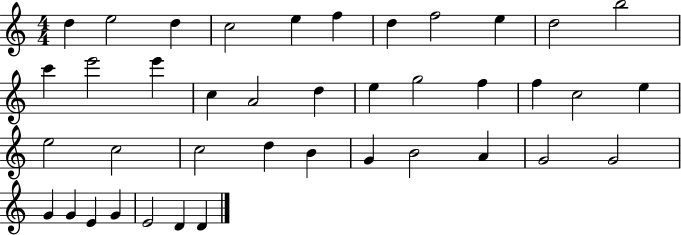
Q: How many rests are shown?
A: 0